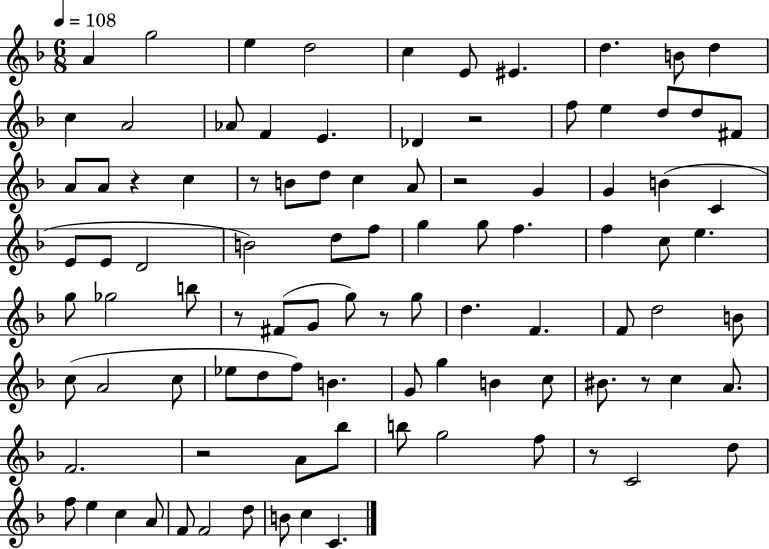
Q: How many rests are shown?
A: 9